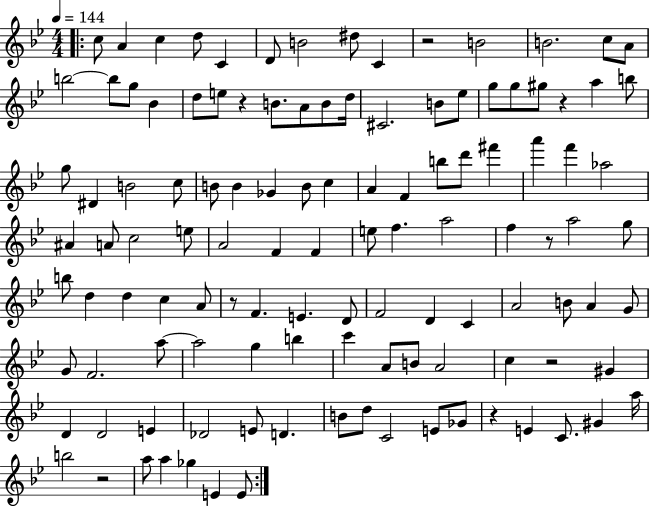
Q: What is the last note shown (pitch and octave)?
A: E4